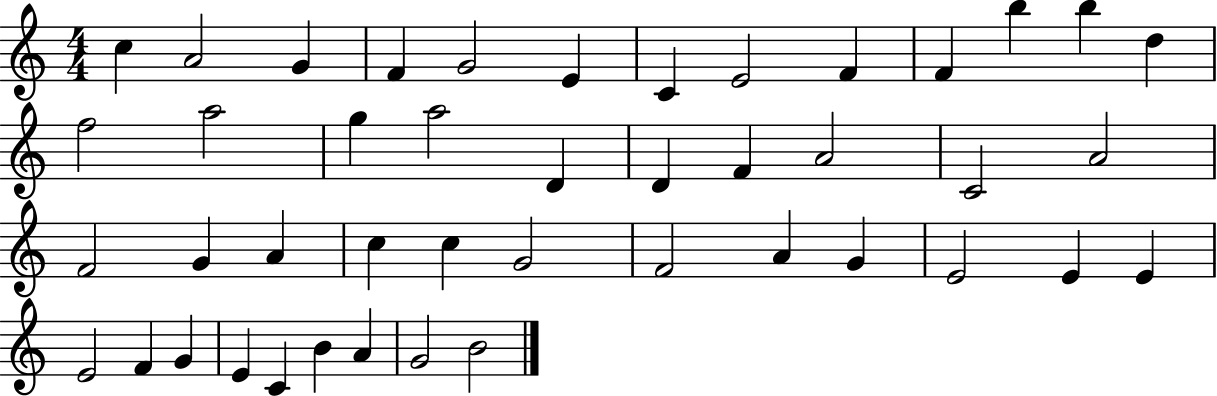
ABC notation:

X:1
T:
M:4/4
L:1/8
K:C
c2 A4 G2 | F2 G4 E2 | C2 E4 F2 | F2 b2 b2 d2 |
f4 a4 | g2 a4 D2 | D2 F2 A4 | C4 A4 |
F4 G2 A2 | c2 c2 G4 | F4 A2 G2 | E4 E2 E2 |
E4 F2 G2 | E2 C2 B2 A2 | G4 B4 |]